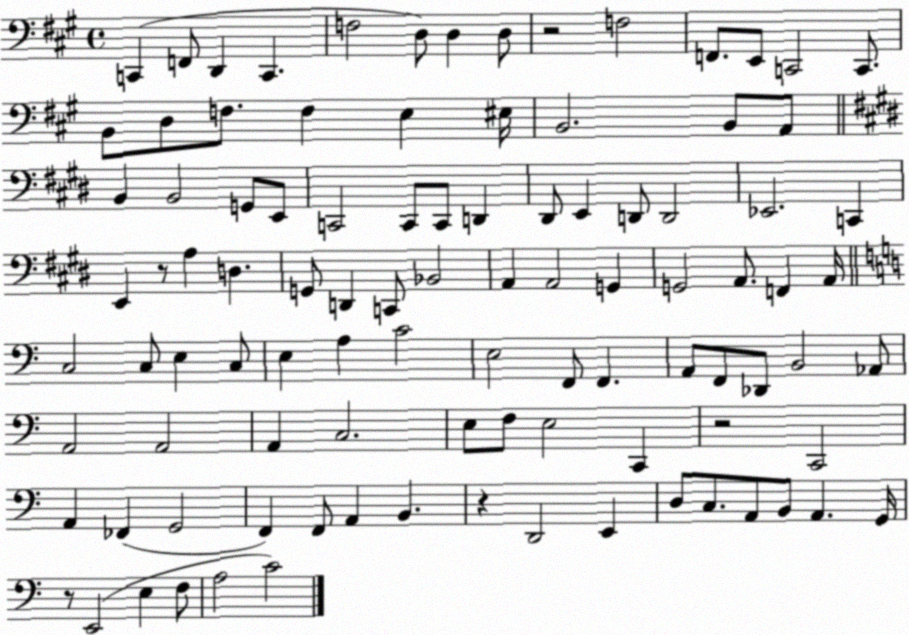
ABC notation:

X:1
T:
M:C
L:1/8
K:A clef=bass
(=C,,2 =F,, D,,2 =C,,3 | =F,4 D,) D,2 D, | z4 =F,4 | =F,,3/2 E,, =C,,4 =C,,3/2 |
B,, D, =F,3/2 =F,2 E,2 ^E,/2 | B,,6 B,, A,, ||
K:E clef=bass
B,,2 B,,4 =G,, E,, | =C,,4 =C,, =C,, =D,,2 | D,, E,,2 =D,, =D,,4 | _E,,6 =C,,2 |
E,,2 z A,2 =D,3 | =G,, =D,,2 =C,, _B,,4 | A,,2 A,,4 =G,,2 | =G,,4 A,,3/2 =F,,2 A,,/2 ||
K:C clef=bass
C,4 C, E,2 C, | E,2 A,2 C4 | E,4 F,, F,,3 | A,, F,, _D,, B,,4 _A,, |
A,,4 A,,4 | A,,2 C,6 | E, F, E,4 C,,2 | z4 C,,4 |
A,,2 (_F,,2 G,,4 | F,,2) F,, A,,2 B,,3 | z2 D,,4 E,,2 | D, C,3/2 A,, B,, A,,3 G,,/2 |
z (E,,4 E,2 F, | A,4 C4) |]